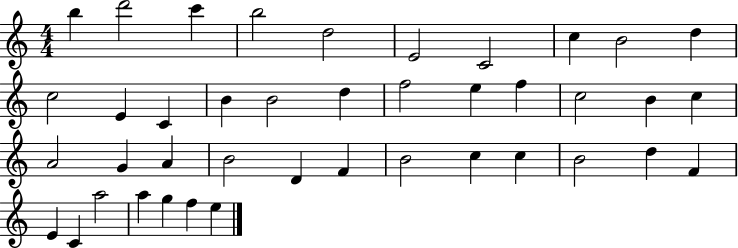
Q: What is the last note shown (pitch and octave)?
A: E5